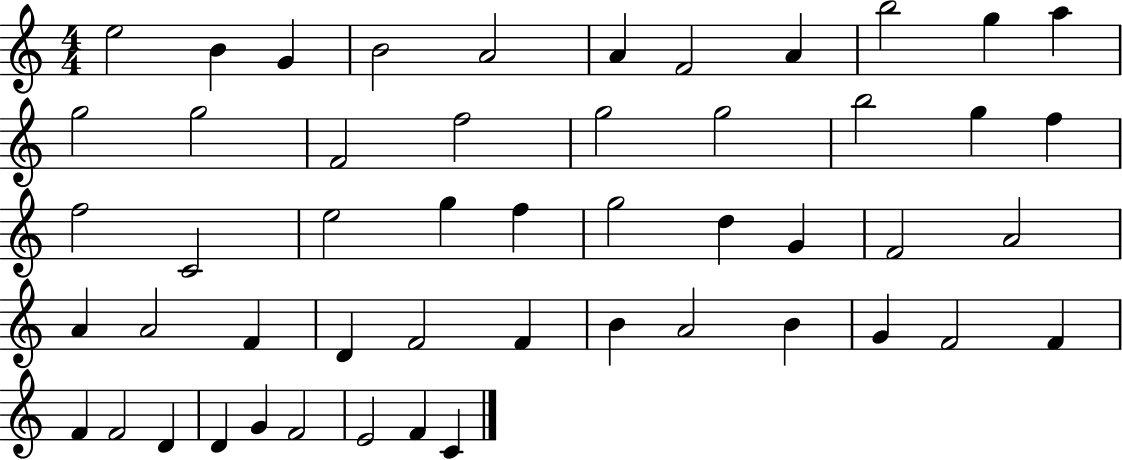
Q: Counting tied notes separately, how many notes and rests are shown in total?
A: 51